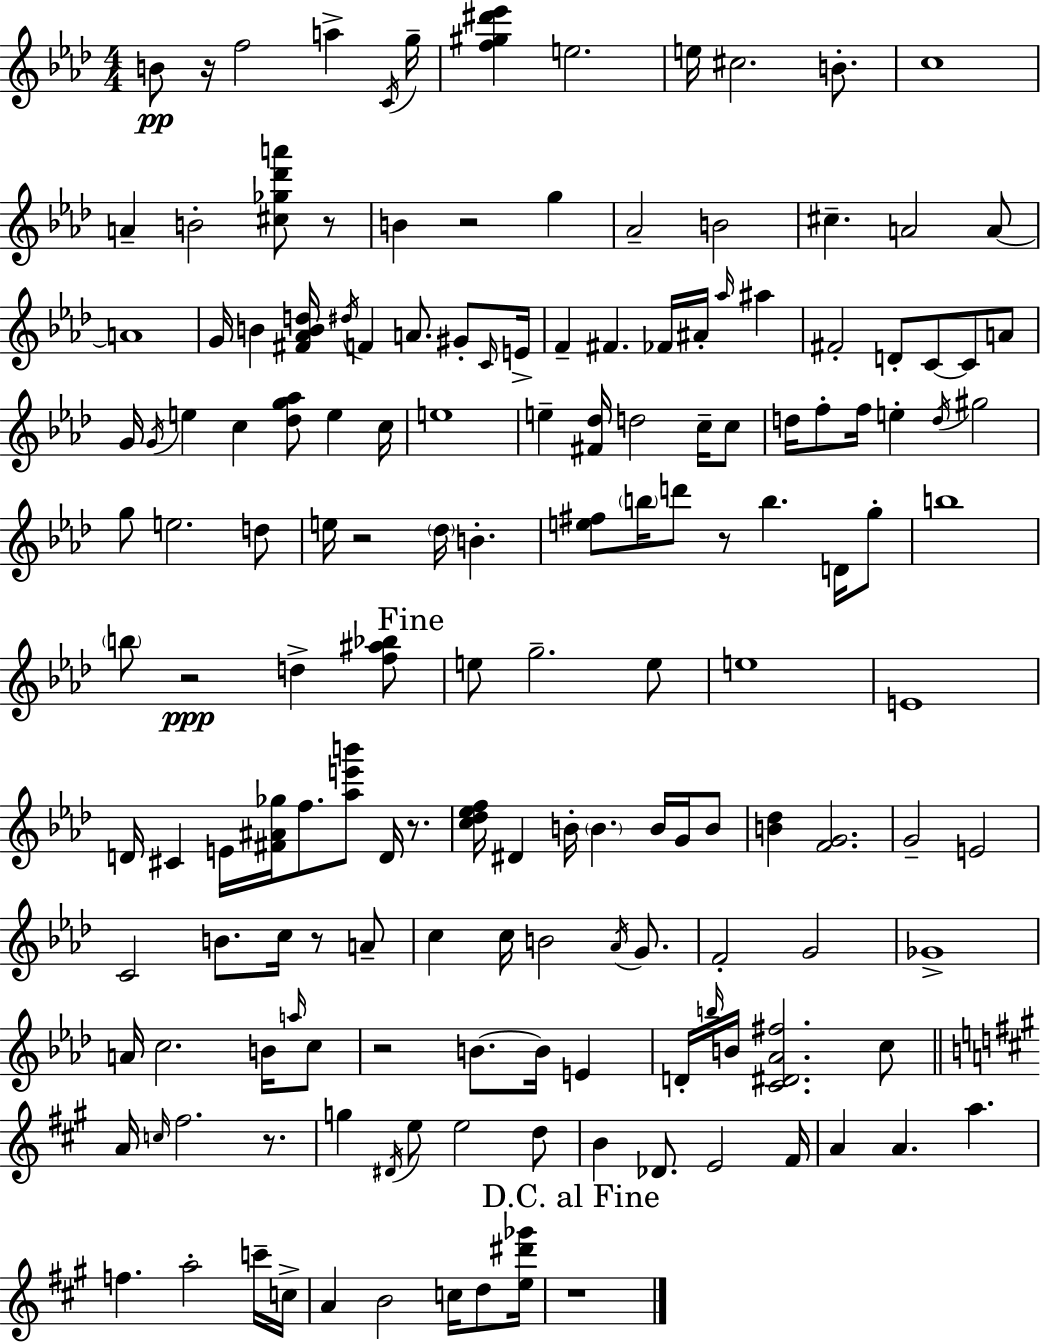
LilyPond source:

{
  \clef treble
  \numericTimeSignature
  \time 4/4
  \key f \minor
  b'8\pp r16 f''2 a''4-> \acciaccatura { c'16 } g''16-- | <f'' gis'' dis''' ees'''>4 e''2. | e''16 cis''2. b'8.-. | c''1 | \break a'4-- b'2-. <cis'' ges'' des''' a'''>8 r8 | b'4 r2 g''4 | aes'2-- b'2 | cis''4.-- a'2 a'8~ | \break a'1 | g'16 b'4 <fis' aes' b' d''>16 \acciaccatura { dis''16 } f'4 a'8. gis'8-. \grace { c'16 } e'16-> | f'4-- fis'4. fes'16 ais'16-. \grace { aes''16 } ais''4 | fis'2-. d'8-. c'8~ c'8 a'8 | \break g'16 \acciaccatura { g'16 } e''4 c''4 <des'' g'' aes''>8 e''4 c''16 | e''1 | e''4-- <fis' des''>16 d''2 c''16-- c''8 | d''16 f''8-. f''16 e''4-. \acciaccatura { d''16 } gis''2 | \break g''8 e''2. d''8 | e''16 r2 \parenthesize des''16 b'4.-. | <e'' fis''>8 \parenthesize b''16 d'''8 r8 b''4. d'16 g''8-. | b''1 | \break \parenthesize b''8 r2\ppp d''4-> <f'' ais'' bes''>8 | \once \override Score.RehearsalMark.break-visibility = #begin-of-line-invisible \once \override Score.RehearsalMark.self-alignment-X = #RIGHT \mark "Fine" e''8 g''2.-- e''8 | e''1 | e'1 | \break d'16 cis'4 e'16 <fis' ais' ges''>16 f''8. <aes'' e''' b'''>8 d'16 r8. | <c'' des'' ees'' f''>16 dis'4 b'16-. \parenthesize b'4. b'16 g'16 b'8 | <b' des''>4 <f' g'>2. | g'2-- e'2 | \break c'2 b'8. c''16 r8 a'8-- | c''4 c''16 b'2 \acciaccatura { aes'16 } g'8. | f'2-. g'2 | ges'1-> | \break a'16 c''2. b'16 \grace { a''16 } c''8 | r2 b'8.~ b'16 e'4 | d'16-. \grace { b''16 } b'16 <c' dis' aes' fis''>2. c''8 | \bar "||" \break \key a \major a'16 \grace { c''16 } fis''2. r8. | g''4 \acciaccatura { dis'16 } e''8 e''2 d''8 | b'4 des'8. e'2 fis'16 | a'4 a'4. a''4. | \break f''4. a''2-. c'''16-- c''16-> | a'4 b'2 c''16 d''8 <e'' dis''' ges'''>16 | r1 | \once \override Score.RehearsalMark.break-visibility = #begin-of-line-invisible \once \override Score.RehearsalMark.self-alignment-X = #RIGHT \mark "D.C. al Fine" \bar "|."
}